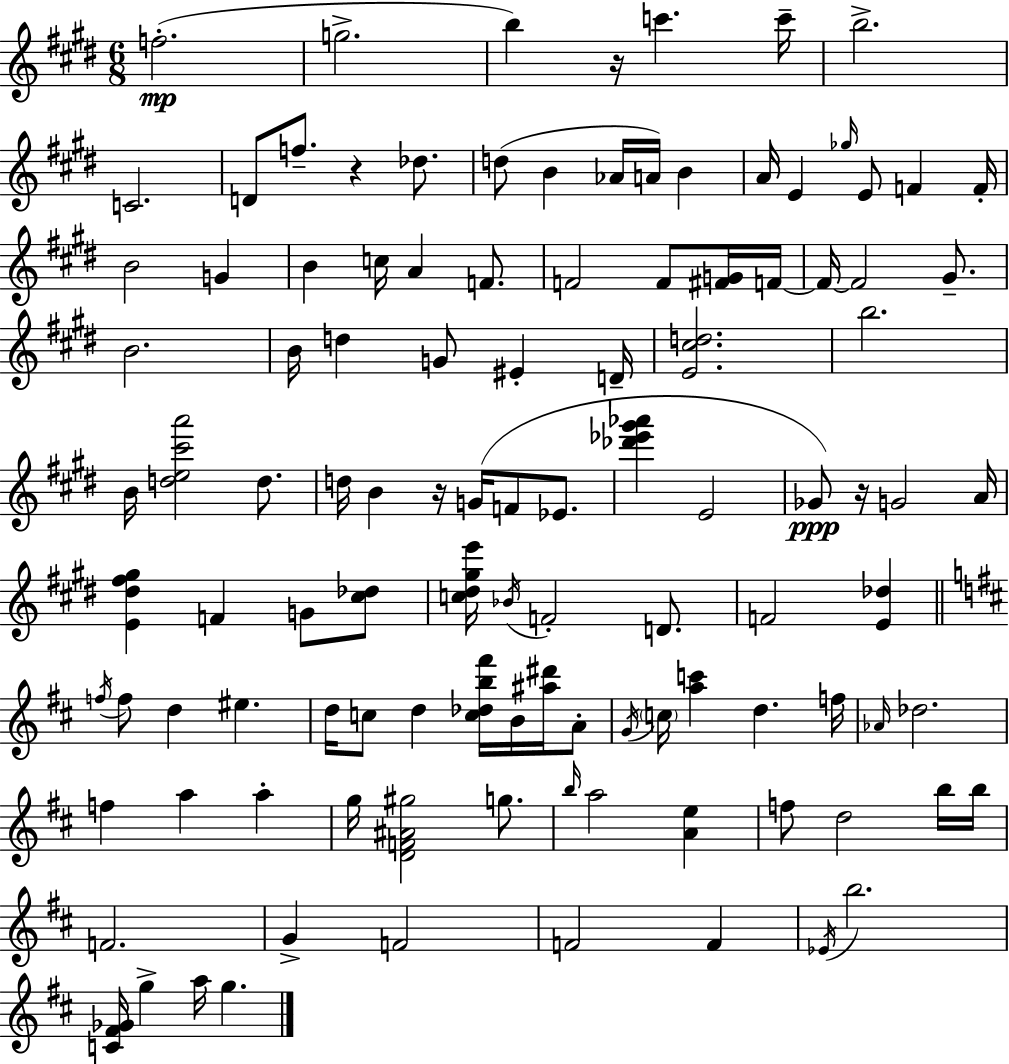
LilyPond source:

{
  \clef treble
  \numericTimeSignature
  \time 6/8
  \key e \major
  f''2.-.(\mp | g''2.-> | b''4) r16 c'''4. c'''16-- | b''2.-> | \break c'2. | d'8 f''8.-- r4 des''8. | d''8( b'4 aes'16 a'16) b'4 | a'16 e'4 \grace { ges''16 } e'8 f'4 f'16-. | \break b'2 g'4 | b'4 c''16 a'4 f'8. | f'2 f'8 <fis' g'>16 f'16~ | f'16~ f'2 gis'8.-- | \break b'2. | b'16 d''4 g'8 eis'4-. d'16-- | <e' cis'' d''>2. | b''2. | \break b'16 <d'' e'' cis''' a'''>2 d''8. | d''16 b'4 r16 g'16( f'8 ees'8. | <des''' ees''' gis''' aes'''>4 e'2 | ges'8\ppp) r16 g'2 a'16 | \break <e' dis'' fis'' gis''>4 f'4 g'8 <cis'' des''>8 | <c'' dis'' gis'' e'''>16 \acciaccatura { bes'16 } f'2-. d'8. | f'2 <e' des''>4 | \bar "||" \break \key d \major \acciaccatura { f''16 } f''8 d''4 eis''4. | d''16 c''8 d''4 <c'' des'' b'' fis'''>16 b'16 <ais'' dis'''>16 a'8-. | \acciaccatura { g'16 } \parenthesize c''16 <a'' c'''>4 d''4. f''16 | \grace { aes'16 } des''2. | \break f''4 a''4 a''4-. | g''16 <d' f' ais' gis''>2 g''8. | \grace { b''16 } a''2 <a' e''>4 | f''8 d''2 b''16 b''16 | \break f'2. | g'4-> f'2 | f'2 f'4 | \acciaccatura { ees'16 } b''2. | \break <c' fis' ges'>16 g''4-> a''16 g''4. | \bar "|."
}